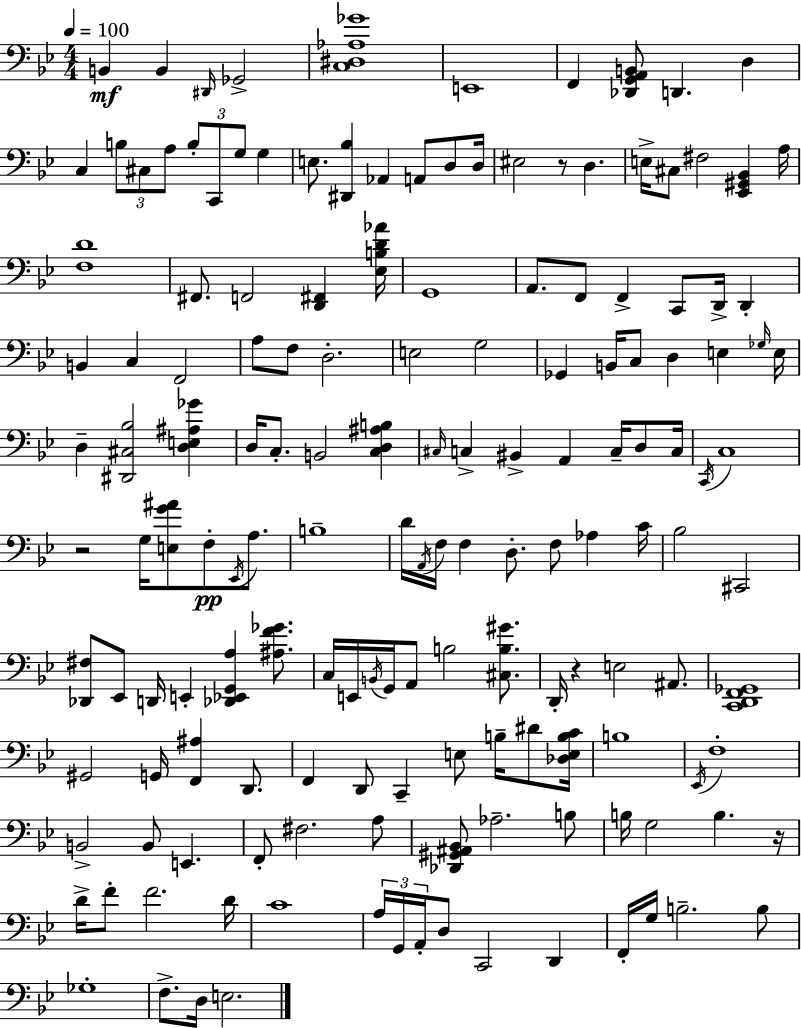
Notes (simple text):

B2/q B2/q {D#2/s} Gb2/h [C3,D#3,Ab3,Gb4]/w E2/w F2/q [Db2,G2,A2,B2]/e D2/q. D3/q C3/q 3(B3/e C#3/e A3/e) 3(B3/e C2/e G3/e) G3/q E3/e. [D#2,Bb3]/q Ab2/q A2/e D3/e D3/s E#3/h R/e D3/q. E3/s C#3/e F#3/h [Eb2,G#2,Bb2]/q A3/s [F3,D4]/w F#2/e. F2/h [D2,F#2]/q [Eb3,B3,D4,Ab4]/s G2/w A2/e. F2/e F2/q C2/e D2/s D2/q B2/q C3/q F2/h A3/e F3/e D3/h. E3/h G3/h Gb2/q B2/s C3/e D3/q E3/q {Gb3/s} E3/s D3/q [D#2,C#3,Bb3]/h [D3,E3,A#3,Gb4]/q D3/s C3/e. B2/h [C3,D3,A#3,B3]/q {C#3/s} C3/q B#2/q A2/q C3/s D3/e C3/s {C2/s} C3/w R/h G3/s [E3,G4,A#4]/e F3/e {Eb2/s} A3/e. B3/w D4/s {A2/s} F3/s F3/q D3/e. F3/e Ab3/q C4/s Bb3/h C#2/h [Db2,F#3]/e Eb2/e D2/s E2/q [Db2,Eb2,G2,A3]/q [A#3,F4,Gb4]/e. C3/s E2/s {B2/s} G2/s A2/e B3/h [C#3,B3,G#4]/e. D2/s R/q E3/h A#2/e. [C2,D2,F2,Gb2]/w G#2/h G2/s [F2,A#3]/q D2/e. F2/q D2/e C2/q E3/e B3/s D#4/e [Db3,E3,B3,C4]/s B3/w {Eb2/s} F3/w B2/h B2/e E2/q. F2/e F#3/h. A3/e [Db2,G#2,A#2,Bb2]/e Ab3/h. B3/e B3/s G3/h B3/q. R/s D4/s F4/e F4/h. D4/s C4/w 3(A3/s G2/s A2/s) D3/e C2/h D2/q F2/s G3/s B3/h. B3/e Gb3/w F3/e. D3/s E3/h.